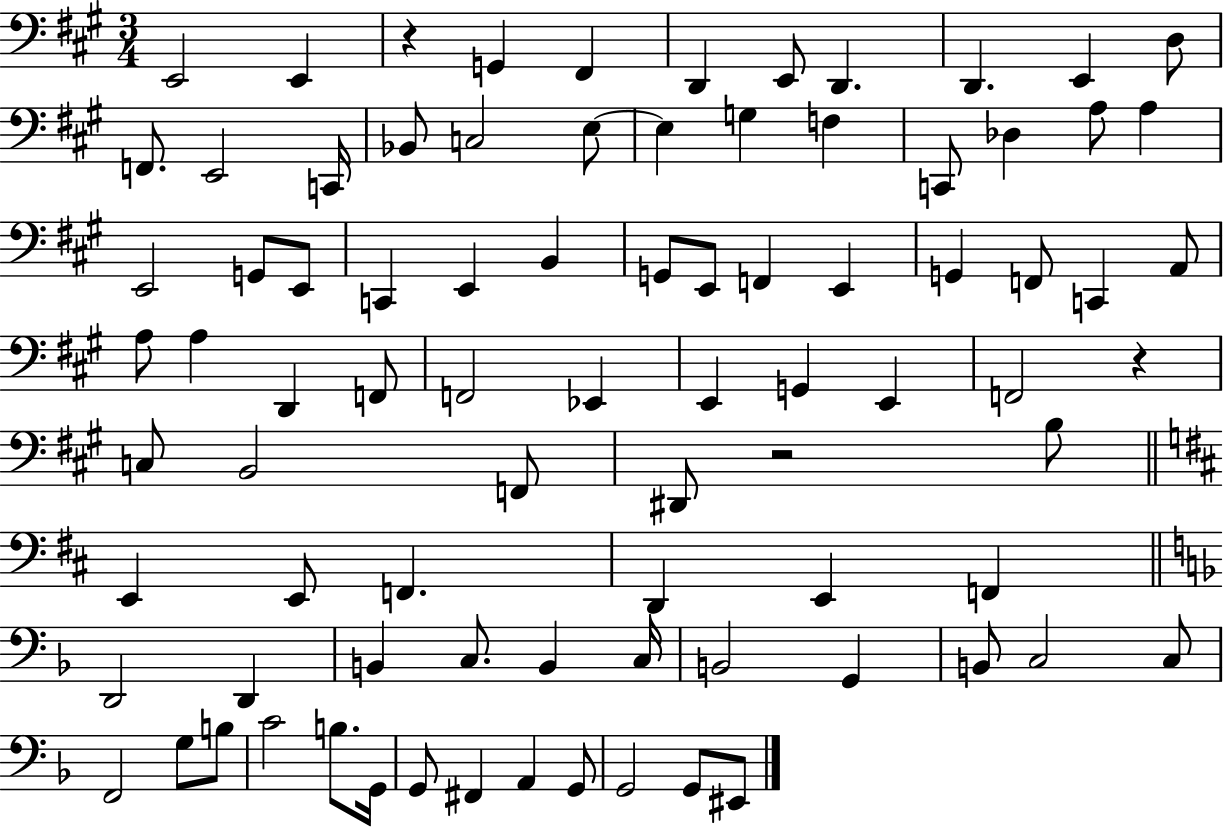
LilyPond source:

{
  \clef bass
  \numericTimeSignature
  \time 3/4
  \key a \major
  e,2 e,4 | r4 g,4 fis,4 | d,4 e,8 d,4. | d,4. e,4 d8 | \break f,8. e,2 c,16 | bes,8 c2 e8~ | e4 g4 f4 | c,8 des4 a8 a4 | \break e,2 g,8 e,8 | c,4 e,4 b,4 | g,8 e,8 f,4 e,4 | g,4 f,8 c,4 a,8 | \break a8 a4 d,4 f,8 | f,2 ees,4 | e,4 g,4 e,4 | f,2 r4 | \break c8 b,2 f,8 | dis,8 r2 b8 | \bar "||" \break \key d \major e,4 e,8 f,4. | d,4 e,4 f,4 | \bar "||" \break \key f \major d,2 d,4 | b,4 c8. b,4 c16 | b,2 g,4 | b,8 c2 c8 | \break f,2 g8 b8 | c'2 b8. g,16 | g,8 fis,4 a,4 g,8 | g,2 g,8 eis,8 | \break \bar "|."
}